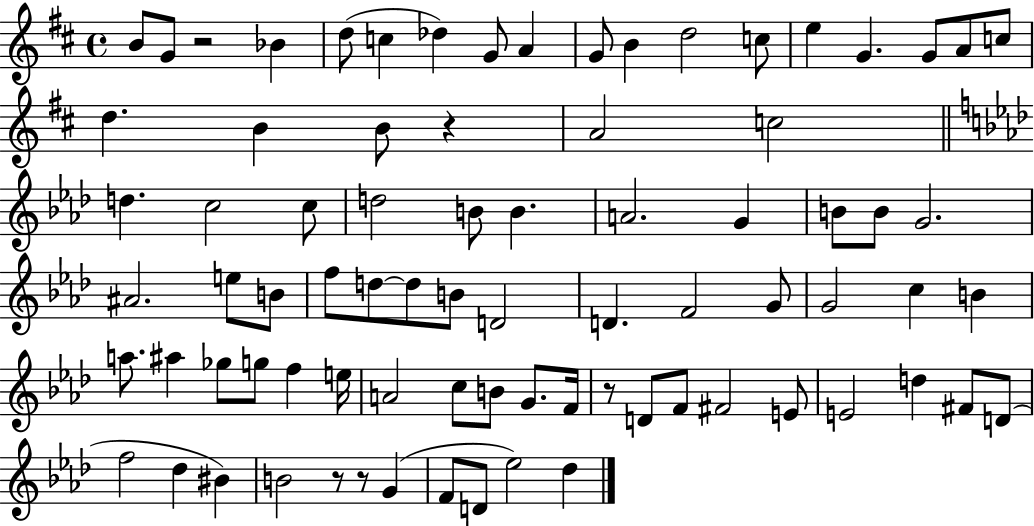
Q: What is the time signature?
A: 4/4